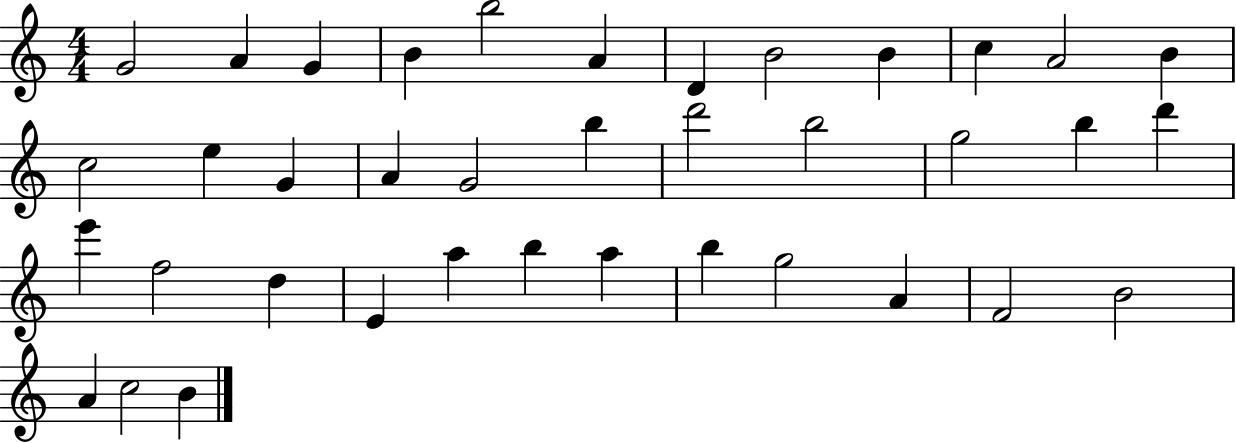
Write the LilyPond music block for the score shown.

{
  \clef treble
  \numericTimeSignature
  \time 4/4
  \key c \major
  g'2 a'4 g'4 | b'4 b''2 a'4 | d'4 b'2 b'4 | c''4 a'2 b'4 | \break c''2 e''4 g'4 | a'4 g'2 b''4 | d'''2 b''2 | g''2 b''4 d'''4 | \break e'''4 f''2 d''4 | e'4 a''4 b''4 a''4 | b''4 g''2 a'4 | f'2 b'2 | \break a'4 c''2 b'4 | \bar "|."
}